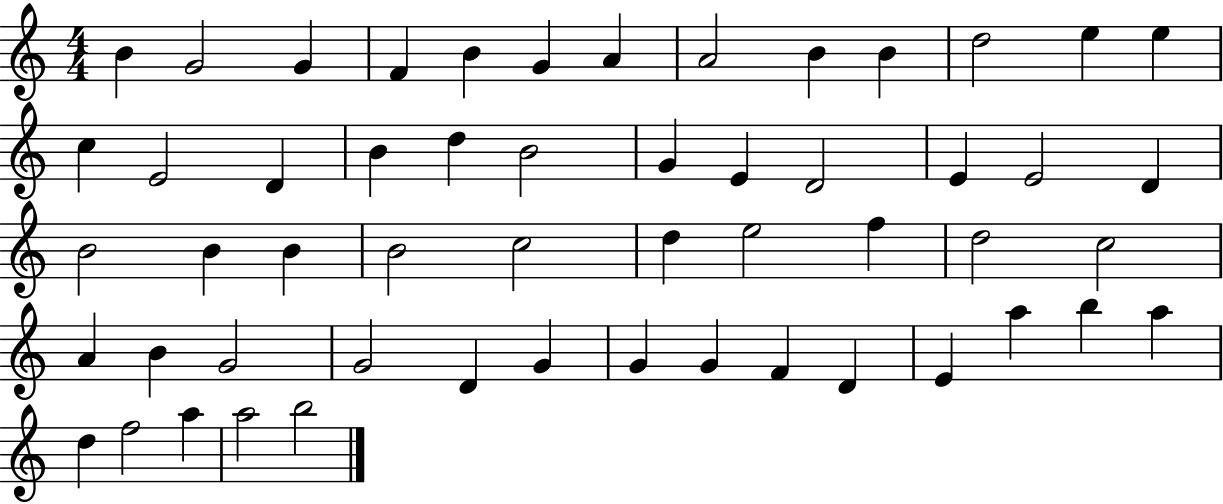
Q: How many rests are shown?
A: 0